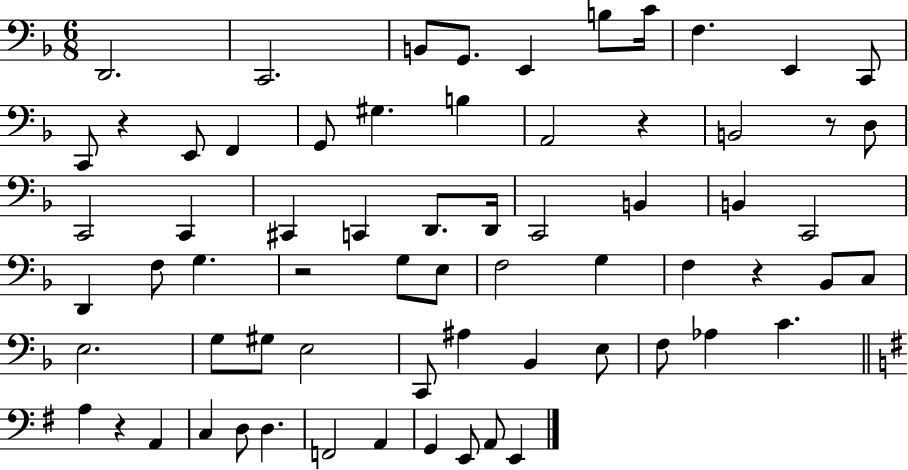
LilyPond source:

{
  \clef bass
  \numericTimeSignature
  \time 6/8
  \key f \major
  d,2. | c,2. | b,8 g,8. e,4 b8 c'16 | f4. e,4 c,8 | \break c,8 r4 e,8 f,4 | g,8 gis4. b4 | a,2 r4 | b,2 r8 d8 | \break c,2 c,4 | cis,4 c,4 d,8. d,16 | c,2 b,4 | b,4 c,2 | \break d,4 f8 g4. | r2 g8 e8 | f2 g4 | f4 r4 bes,8 c8 | \break e2. | g8 gis8 e2 | c,8 ais4 bes,4 e8 | f8 aes4 c'4. | \break \bar "||" \break \key g \major a4 r4 a,4 | c4 d8 d4. | f,2 a,4 | g,4 e,8 a,8 e,4 | \break \bar "|."
}